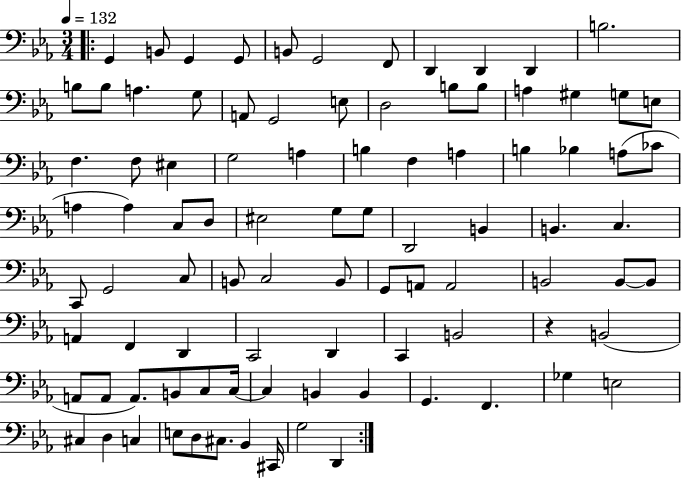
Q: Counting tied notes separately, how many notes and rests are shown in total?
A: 92